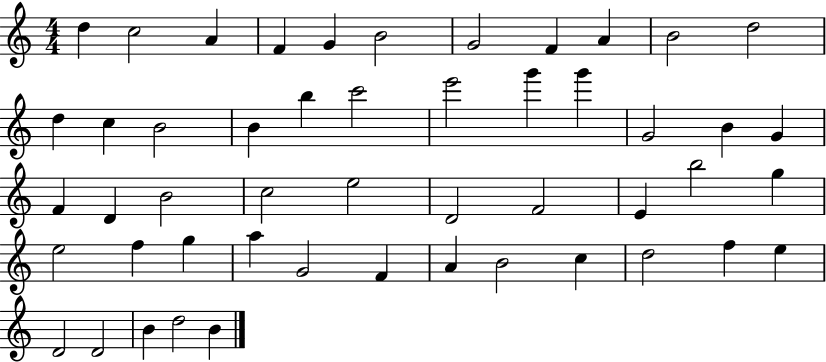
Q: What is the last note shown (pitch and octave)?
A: B4